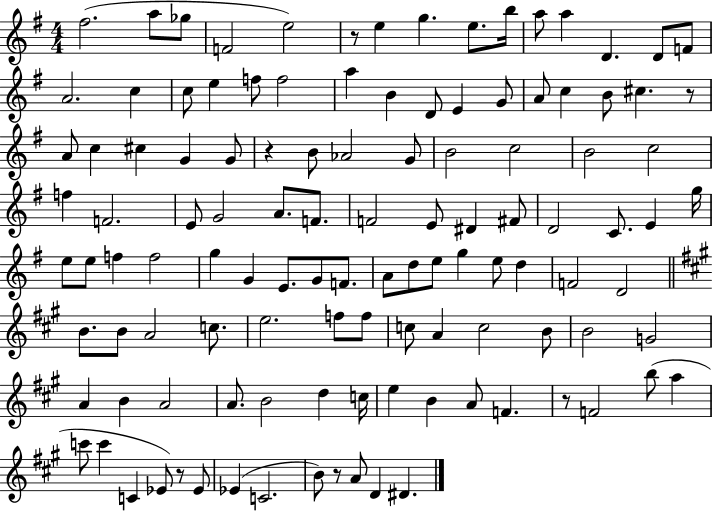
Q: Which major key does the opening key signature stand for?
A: G major